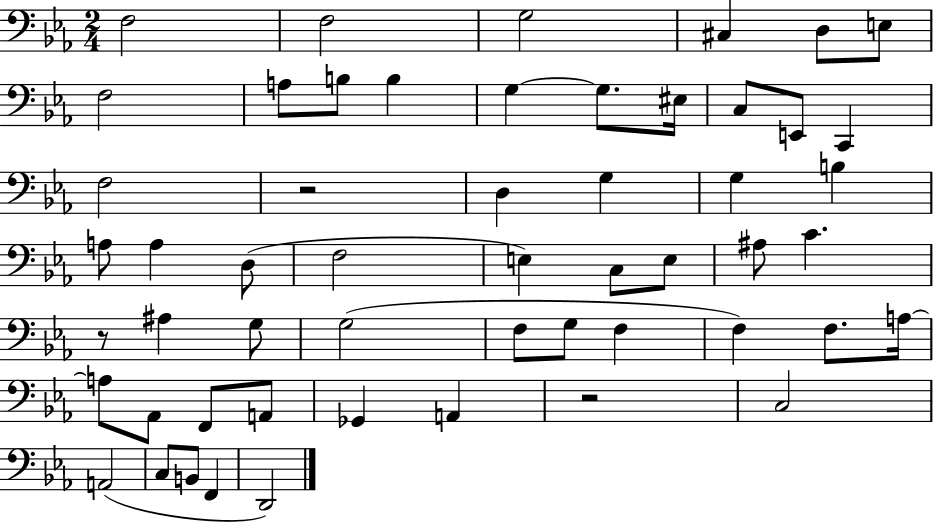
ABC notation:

X:1
T:
M:2/4
L:1/8
K:Eb clef=bass
F,4 | F,4 | G,4 | ^C,2 D, =E, |
F,4 | =A, =B, =B,2 | G,2- G,3/2 ^E,/2 | C, =E,, C,,2 |
F,4 | z4 | D,2 G,2 | G,2 =B,2 |
=A, =A,2 (D, | F,4 | =E,2) C, =E, | ^A, C3 |
z ^A,2 G, | (G,4 | F, G, F,2 | F,2) F,3/2 =A,/2- |
=A, _A,, F,, =A,, | _G,,2 =A,,2 | z4 | C,4 |
(=A,,4 | C, =B,, F,,2 | D,,4) |]